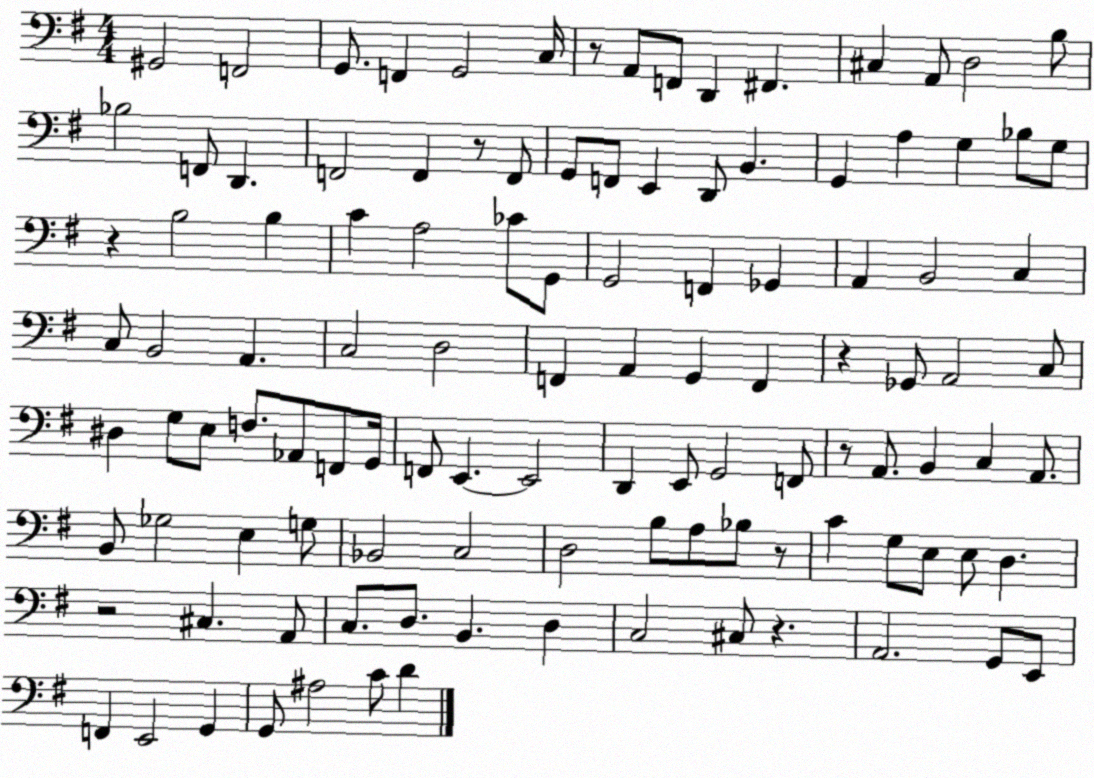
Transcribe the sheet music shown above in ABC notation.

X:1
T:
M:4/4
L:1/8
K:G clef=bass
^G,,4 =F,,4 | G,,3/2 =F,,2 G,,4 C,/2 | z A,, =F,, D,,2 ^F,,3 | ^C,2 A,, D,4 B, |
_B,4 =F,, D,,3 | =F,,4 =F,,2 z =F,, | G,, =F,, E,,2 D,, B,,3 | G,,2 A,2 G,2 _B, G, |
z2 B,4 B,2 | C2 A,4 _C G,, | G,,4 =F,,2 _G,,2 | A,,2 B,,4 C,2 |
C, B,,4 A,,3 | C,4 D,4 | =F,,2 A,,2 G,,2 =F,,2 | z2 _G,, A,,4 C, |
^D,2 G, E, =F,3/2 _A,, =F,, G,,/2 | =F,, E,,3- E,,4 | D,,2 E,, G,,4 =F,, | z A,,3/2 B,,2 C,2 A,,3/2 |
B,, _G,4 E,2 =G, | _B,,4 C,4 | D,4 B, A, _B, z | C2 G, E, E, D,3 |
z4 ^C,3 A,, | C,3/2 D,3/2 B,,3 D,2 | C,4 ^C, z3 | A,,6 G,, E,, |
=F,,2 E,,4 G,,2 | G,, ^A,4 C D2 |]